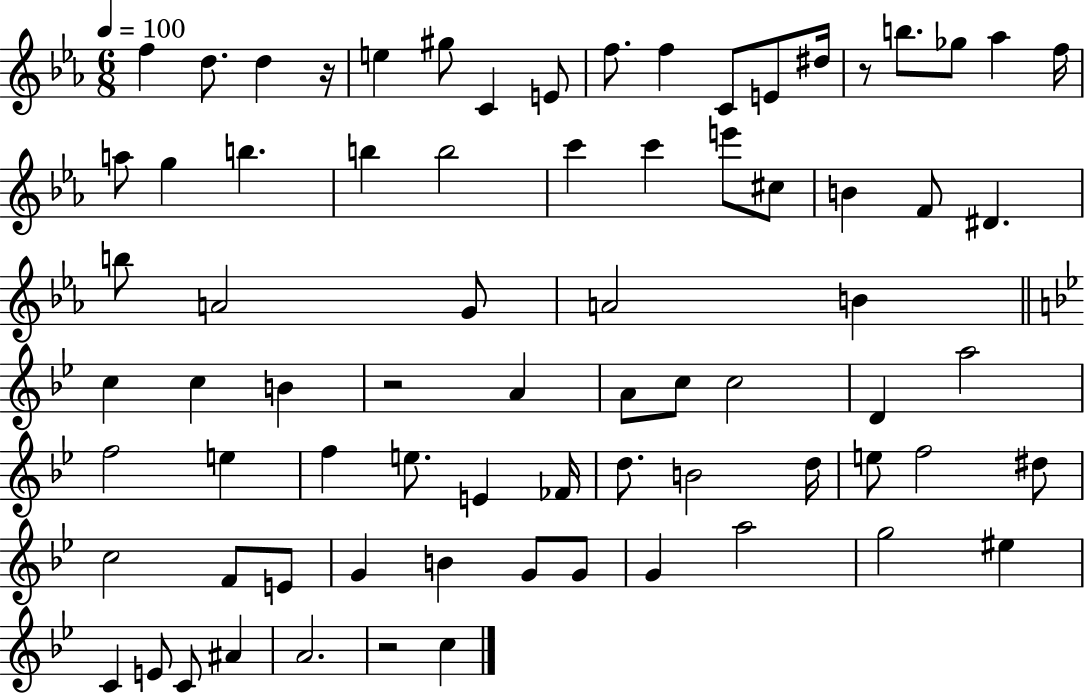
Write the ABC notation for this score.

X:1
T:
M:6/8
L:1/8
Q:1/4=100
K:Eb
f2 d3/2 d2 z/2 | =e2 ^g C2 =E | f3/2 f2 C =E ^d/2 | z =b3/2 _g a2 f/2 |
=a g2 =b3 | =b2 =b4 | c'2 c'2 =e' ^c | =B2 F ^D3 |
=b =A4 G | =A4 =B2 ||
K:Bb
c2 c2 =B2 | z4 A2 | A c c4 | D2 a4 |
f4 =e2 | f2 =e3/2 =E2 _F/2 | d3/2 =B4 d/2 | =e f4 ^d |
c4 F =E | G2 =B2 G G | G2 a4 | g4 ^e2 |
C2 =E C ^A2 | A6 | z4 c2 |]